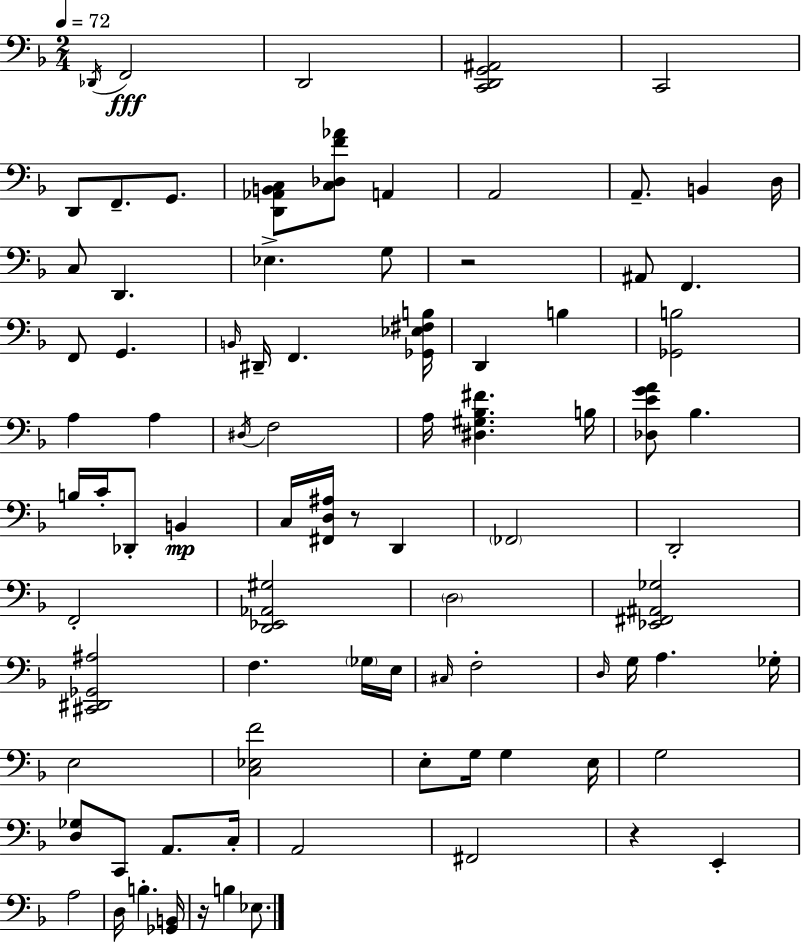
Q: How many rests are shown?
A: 4